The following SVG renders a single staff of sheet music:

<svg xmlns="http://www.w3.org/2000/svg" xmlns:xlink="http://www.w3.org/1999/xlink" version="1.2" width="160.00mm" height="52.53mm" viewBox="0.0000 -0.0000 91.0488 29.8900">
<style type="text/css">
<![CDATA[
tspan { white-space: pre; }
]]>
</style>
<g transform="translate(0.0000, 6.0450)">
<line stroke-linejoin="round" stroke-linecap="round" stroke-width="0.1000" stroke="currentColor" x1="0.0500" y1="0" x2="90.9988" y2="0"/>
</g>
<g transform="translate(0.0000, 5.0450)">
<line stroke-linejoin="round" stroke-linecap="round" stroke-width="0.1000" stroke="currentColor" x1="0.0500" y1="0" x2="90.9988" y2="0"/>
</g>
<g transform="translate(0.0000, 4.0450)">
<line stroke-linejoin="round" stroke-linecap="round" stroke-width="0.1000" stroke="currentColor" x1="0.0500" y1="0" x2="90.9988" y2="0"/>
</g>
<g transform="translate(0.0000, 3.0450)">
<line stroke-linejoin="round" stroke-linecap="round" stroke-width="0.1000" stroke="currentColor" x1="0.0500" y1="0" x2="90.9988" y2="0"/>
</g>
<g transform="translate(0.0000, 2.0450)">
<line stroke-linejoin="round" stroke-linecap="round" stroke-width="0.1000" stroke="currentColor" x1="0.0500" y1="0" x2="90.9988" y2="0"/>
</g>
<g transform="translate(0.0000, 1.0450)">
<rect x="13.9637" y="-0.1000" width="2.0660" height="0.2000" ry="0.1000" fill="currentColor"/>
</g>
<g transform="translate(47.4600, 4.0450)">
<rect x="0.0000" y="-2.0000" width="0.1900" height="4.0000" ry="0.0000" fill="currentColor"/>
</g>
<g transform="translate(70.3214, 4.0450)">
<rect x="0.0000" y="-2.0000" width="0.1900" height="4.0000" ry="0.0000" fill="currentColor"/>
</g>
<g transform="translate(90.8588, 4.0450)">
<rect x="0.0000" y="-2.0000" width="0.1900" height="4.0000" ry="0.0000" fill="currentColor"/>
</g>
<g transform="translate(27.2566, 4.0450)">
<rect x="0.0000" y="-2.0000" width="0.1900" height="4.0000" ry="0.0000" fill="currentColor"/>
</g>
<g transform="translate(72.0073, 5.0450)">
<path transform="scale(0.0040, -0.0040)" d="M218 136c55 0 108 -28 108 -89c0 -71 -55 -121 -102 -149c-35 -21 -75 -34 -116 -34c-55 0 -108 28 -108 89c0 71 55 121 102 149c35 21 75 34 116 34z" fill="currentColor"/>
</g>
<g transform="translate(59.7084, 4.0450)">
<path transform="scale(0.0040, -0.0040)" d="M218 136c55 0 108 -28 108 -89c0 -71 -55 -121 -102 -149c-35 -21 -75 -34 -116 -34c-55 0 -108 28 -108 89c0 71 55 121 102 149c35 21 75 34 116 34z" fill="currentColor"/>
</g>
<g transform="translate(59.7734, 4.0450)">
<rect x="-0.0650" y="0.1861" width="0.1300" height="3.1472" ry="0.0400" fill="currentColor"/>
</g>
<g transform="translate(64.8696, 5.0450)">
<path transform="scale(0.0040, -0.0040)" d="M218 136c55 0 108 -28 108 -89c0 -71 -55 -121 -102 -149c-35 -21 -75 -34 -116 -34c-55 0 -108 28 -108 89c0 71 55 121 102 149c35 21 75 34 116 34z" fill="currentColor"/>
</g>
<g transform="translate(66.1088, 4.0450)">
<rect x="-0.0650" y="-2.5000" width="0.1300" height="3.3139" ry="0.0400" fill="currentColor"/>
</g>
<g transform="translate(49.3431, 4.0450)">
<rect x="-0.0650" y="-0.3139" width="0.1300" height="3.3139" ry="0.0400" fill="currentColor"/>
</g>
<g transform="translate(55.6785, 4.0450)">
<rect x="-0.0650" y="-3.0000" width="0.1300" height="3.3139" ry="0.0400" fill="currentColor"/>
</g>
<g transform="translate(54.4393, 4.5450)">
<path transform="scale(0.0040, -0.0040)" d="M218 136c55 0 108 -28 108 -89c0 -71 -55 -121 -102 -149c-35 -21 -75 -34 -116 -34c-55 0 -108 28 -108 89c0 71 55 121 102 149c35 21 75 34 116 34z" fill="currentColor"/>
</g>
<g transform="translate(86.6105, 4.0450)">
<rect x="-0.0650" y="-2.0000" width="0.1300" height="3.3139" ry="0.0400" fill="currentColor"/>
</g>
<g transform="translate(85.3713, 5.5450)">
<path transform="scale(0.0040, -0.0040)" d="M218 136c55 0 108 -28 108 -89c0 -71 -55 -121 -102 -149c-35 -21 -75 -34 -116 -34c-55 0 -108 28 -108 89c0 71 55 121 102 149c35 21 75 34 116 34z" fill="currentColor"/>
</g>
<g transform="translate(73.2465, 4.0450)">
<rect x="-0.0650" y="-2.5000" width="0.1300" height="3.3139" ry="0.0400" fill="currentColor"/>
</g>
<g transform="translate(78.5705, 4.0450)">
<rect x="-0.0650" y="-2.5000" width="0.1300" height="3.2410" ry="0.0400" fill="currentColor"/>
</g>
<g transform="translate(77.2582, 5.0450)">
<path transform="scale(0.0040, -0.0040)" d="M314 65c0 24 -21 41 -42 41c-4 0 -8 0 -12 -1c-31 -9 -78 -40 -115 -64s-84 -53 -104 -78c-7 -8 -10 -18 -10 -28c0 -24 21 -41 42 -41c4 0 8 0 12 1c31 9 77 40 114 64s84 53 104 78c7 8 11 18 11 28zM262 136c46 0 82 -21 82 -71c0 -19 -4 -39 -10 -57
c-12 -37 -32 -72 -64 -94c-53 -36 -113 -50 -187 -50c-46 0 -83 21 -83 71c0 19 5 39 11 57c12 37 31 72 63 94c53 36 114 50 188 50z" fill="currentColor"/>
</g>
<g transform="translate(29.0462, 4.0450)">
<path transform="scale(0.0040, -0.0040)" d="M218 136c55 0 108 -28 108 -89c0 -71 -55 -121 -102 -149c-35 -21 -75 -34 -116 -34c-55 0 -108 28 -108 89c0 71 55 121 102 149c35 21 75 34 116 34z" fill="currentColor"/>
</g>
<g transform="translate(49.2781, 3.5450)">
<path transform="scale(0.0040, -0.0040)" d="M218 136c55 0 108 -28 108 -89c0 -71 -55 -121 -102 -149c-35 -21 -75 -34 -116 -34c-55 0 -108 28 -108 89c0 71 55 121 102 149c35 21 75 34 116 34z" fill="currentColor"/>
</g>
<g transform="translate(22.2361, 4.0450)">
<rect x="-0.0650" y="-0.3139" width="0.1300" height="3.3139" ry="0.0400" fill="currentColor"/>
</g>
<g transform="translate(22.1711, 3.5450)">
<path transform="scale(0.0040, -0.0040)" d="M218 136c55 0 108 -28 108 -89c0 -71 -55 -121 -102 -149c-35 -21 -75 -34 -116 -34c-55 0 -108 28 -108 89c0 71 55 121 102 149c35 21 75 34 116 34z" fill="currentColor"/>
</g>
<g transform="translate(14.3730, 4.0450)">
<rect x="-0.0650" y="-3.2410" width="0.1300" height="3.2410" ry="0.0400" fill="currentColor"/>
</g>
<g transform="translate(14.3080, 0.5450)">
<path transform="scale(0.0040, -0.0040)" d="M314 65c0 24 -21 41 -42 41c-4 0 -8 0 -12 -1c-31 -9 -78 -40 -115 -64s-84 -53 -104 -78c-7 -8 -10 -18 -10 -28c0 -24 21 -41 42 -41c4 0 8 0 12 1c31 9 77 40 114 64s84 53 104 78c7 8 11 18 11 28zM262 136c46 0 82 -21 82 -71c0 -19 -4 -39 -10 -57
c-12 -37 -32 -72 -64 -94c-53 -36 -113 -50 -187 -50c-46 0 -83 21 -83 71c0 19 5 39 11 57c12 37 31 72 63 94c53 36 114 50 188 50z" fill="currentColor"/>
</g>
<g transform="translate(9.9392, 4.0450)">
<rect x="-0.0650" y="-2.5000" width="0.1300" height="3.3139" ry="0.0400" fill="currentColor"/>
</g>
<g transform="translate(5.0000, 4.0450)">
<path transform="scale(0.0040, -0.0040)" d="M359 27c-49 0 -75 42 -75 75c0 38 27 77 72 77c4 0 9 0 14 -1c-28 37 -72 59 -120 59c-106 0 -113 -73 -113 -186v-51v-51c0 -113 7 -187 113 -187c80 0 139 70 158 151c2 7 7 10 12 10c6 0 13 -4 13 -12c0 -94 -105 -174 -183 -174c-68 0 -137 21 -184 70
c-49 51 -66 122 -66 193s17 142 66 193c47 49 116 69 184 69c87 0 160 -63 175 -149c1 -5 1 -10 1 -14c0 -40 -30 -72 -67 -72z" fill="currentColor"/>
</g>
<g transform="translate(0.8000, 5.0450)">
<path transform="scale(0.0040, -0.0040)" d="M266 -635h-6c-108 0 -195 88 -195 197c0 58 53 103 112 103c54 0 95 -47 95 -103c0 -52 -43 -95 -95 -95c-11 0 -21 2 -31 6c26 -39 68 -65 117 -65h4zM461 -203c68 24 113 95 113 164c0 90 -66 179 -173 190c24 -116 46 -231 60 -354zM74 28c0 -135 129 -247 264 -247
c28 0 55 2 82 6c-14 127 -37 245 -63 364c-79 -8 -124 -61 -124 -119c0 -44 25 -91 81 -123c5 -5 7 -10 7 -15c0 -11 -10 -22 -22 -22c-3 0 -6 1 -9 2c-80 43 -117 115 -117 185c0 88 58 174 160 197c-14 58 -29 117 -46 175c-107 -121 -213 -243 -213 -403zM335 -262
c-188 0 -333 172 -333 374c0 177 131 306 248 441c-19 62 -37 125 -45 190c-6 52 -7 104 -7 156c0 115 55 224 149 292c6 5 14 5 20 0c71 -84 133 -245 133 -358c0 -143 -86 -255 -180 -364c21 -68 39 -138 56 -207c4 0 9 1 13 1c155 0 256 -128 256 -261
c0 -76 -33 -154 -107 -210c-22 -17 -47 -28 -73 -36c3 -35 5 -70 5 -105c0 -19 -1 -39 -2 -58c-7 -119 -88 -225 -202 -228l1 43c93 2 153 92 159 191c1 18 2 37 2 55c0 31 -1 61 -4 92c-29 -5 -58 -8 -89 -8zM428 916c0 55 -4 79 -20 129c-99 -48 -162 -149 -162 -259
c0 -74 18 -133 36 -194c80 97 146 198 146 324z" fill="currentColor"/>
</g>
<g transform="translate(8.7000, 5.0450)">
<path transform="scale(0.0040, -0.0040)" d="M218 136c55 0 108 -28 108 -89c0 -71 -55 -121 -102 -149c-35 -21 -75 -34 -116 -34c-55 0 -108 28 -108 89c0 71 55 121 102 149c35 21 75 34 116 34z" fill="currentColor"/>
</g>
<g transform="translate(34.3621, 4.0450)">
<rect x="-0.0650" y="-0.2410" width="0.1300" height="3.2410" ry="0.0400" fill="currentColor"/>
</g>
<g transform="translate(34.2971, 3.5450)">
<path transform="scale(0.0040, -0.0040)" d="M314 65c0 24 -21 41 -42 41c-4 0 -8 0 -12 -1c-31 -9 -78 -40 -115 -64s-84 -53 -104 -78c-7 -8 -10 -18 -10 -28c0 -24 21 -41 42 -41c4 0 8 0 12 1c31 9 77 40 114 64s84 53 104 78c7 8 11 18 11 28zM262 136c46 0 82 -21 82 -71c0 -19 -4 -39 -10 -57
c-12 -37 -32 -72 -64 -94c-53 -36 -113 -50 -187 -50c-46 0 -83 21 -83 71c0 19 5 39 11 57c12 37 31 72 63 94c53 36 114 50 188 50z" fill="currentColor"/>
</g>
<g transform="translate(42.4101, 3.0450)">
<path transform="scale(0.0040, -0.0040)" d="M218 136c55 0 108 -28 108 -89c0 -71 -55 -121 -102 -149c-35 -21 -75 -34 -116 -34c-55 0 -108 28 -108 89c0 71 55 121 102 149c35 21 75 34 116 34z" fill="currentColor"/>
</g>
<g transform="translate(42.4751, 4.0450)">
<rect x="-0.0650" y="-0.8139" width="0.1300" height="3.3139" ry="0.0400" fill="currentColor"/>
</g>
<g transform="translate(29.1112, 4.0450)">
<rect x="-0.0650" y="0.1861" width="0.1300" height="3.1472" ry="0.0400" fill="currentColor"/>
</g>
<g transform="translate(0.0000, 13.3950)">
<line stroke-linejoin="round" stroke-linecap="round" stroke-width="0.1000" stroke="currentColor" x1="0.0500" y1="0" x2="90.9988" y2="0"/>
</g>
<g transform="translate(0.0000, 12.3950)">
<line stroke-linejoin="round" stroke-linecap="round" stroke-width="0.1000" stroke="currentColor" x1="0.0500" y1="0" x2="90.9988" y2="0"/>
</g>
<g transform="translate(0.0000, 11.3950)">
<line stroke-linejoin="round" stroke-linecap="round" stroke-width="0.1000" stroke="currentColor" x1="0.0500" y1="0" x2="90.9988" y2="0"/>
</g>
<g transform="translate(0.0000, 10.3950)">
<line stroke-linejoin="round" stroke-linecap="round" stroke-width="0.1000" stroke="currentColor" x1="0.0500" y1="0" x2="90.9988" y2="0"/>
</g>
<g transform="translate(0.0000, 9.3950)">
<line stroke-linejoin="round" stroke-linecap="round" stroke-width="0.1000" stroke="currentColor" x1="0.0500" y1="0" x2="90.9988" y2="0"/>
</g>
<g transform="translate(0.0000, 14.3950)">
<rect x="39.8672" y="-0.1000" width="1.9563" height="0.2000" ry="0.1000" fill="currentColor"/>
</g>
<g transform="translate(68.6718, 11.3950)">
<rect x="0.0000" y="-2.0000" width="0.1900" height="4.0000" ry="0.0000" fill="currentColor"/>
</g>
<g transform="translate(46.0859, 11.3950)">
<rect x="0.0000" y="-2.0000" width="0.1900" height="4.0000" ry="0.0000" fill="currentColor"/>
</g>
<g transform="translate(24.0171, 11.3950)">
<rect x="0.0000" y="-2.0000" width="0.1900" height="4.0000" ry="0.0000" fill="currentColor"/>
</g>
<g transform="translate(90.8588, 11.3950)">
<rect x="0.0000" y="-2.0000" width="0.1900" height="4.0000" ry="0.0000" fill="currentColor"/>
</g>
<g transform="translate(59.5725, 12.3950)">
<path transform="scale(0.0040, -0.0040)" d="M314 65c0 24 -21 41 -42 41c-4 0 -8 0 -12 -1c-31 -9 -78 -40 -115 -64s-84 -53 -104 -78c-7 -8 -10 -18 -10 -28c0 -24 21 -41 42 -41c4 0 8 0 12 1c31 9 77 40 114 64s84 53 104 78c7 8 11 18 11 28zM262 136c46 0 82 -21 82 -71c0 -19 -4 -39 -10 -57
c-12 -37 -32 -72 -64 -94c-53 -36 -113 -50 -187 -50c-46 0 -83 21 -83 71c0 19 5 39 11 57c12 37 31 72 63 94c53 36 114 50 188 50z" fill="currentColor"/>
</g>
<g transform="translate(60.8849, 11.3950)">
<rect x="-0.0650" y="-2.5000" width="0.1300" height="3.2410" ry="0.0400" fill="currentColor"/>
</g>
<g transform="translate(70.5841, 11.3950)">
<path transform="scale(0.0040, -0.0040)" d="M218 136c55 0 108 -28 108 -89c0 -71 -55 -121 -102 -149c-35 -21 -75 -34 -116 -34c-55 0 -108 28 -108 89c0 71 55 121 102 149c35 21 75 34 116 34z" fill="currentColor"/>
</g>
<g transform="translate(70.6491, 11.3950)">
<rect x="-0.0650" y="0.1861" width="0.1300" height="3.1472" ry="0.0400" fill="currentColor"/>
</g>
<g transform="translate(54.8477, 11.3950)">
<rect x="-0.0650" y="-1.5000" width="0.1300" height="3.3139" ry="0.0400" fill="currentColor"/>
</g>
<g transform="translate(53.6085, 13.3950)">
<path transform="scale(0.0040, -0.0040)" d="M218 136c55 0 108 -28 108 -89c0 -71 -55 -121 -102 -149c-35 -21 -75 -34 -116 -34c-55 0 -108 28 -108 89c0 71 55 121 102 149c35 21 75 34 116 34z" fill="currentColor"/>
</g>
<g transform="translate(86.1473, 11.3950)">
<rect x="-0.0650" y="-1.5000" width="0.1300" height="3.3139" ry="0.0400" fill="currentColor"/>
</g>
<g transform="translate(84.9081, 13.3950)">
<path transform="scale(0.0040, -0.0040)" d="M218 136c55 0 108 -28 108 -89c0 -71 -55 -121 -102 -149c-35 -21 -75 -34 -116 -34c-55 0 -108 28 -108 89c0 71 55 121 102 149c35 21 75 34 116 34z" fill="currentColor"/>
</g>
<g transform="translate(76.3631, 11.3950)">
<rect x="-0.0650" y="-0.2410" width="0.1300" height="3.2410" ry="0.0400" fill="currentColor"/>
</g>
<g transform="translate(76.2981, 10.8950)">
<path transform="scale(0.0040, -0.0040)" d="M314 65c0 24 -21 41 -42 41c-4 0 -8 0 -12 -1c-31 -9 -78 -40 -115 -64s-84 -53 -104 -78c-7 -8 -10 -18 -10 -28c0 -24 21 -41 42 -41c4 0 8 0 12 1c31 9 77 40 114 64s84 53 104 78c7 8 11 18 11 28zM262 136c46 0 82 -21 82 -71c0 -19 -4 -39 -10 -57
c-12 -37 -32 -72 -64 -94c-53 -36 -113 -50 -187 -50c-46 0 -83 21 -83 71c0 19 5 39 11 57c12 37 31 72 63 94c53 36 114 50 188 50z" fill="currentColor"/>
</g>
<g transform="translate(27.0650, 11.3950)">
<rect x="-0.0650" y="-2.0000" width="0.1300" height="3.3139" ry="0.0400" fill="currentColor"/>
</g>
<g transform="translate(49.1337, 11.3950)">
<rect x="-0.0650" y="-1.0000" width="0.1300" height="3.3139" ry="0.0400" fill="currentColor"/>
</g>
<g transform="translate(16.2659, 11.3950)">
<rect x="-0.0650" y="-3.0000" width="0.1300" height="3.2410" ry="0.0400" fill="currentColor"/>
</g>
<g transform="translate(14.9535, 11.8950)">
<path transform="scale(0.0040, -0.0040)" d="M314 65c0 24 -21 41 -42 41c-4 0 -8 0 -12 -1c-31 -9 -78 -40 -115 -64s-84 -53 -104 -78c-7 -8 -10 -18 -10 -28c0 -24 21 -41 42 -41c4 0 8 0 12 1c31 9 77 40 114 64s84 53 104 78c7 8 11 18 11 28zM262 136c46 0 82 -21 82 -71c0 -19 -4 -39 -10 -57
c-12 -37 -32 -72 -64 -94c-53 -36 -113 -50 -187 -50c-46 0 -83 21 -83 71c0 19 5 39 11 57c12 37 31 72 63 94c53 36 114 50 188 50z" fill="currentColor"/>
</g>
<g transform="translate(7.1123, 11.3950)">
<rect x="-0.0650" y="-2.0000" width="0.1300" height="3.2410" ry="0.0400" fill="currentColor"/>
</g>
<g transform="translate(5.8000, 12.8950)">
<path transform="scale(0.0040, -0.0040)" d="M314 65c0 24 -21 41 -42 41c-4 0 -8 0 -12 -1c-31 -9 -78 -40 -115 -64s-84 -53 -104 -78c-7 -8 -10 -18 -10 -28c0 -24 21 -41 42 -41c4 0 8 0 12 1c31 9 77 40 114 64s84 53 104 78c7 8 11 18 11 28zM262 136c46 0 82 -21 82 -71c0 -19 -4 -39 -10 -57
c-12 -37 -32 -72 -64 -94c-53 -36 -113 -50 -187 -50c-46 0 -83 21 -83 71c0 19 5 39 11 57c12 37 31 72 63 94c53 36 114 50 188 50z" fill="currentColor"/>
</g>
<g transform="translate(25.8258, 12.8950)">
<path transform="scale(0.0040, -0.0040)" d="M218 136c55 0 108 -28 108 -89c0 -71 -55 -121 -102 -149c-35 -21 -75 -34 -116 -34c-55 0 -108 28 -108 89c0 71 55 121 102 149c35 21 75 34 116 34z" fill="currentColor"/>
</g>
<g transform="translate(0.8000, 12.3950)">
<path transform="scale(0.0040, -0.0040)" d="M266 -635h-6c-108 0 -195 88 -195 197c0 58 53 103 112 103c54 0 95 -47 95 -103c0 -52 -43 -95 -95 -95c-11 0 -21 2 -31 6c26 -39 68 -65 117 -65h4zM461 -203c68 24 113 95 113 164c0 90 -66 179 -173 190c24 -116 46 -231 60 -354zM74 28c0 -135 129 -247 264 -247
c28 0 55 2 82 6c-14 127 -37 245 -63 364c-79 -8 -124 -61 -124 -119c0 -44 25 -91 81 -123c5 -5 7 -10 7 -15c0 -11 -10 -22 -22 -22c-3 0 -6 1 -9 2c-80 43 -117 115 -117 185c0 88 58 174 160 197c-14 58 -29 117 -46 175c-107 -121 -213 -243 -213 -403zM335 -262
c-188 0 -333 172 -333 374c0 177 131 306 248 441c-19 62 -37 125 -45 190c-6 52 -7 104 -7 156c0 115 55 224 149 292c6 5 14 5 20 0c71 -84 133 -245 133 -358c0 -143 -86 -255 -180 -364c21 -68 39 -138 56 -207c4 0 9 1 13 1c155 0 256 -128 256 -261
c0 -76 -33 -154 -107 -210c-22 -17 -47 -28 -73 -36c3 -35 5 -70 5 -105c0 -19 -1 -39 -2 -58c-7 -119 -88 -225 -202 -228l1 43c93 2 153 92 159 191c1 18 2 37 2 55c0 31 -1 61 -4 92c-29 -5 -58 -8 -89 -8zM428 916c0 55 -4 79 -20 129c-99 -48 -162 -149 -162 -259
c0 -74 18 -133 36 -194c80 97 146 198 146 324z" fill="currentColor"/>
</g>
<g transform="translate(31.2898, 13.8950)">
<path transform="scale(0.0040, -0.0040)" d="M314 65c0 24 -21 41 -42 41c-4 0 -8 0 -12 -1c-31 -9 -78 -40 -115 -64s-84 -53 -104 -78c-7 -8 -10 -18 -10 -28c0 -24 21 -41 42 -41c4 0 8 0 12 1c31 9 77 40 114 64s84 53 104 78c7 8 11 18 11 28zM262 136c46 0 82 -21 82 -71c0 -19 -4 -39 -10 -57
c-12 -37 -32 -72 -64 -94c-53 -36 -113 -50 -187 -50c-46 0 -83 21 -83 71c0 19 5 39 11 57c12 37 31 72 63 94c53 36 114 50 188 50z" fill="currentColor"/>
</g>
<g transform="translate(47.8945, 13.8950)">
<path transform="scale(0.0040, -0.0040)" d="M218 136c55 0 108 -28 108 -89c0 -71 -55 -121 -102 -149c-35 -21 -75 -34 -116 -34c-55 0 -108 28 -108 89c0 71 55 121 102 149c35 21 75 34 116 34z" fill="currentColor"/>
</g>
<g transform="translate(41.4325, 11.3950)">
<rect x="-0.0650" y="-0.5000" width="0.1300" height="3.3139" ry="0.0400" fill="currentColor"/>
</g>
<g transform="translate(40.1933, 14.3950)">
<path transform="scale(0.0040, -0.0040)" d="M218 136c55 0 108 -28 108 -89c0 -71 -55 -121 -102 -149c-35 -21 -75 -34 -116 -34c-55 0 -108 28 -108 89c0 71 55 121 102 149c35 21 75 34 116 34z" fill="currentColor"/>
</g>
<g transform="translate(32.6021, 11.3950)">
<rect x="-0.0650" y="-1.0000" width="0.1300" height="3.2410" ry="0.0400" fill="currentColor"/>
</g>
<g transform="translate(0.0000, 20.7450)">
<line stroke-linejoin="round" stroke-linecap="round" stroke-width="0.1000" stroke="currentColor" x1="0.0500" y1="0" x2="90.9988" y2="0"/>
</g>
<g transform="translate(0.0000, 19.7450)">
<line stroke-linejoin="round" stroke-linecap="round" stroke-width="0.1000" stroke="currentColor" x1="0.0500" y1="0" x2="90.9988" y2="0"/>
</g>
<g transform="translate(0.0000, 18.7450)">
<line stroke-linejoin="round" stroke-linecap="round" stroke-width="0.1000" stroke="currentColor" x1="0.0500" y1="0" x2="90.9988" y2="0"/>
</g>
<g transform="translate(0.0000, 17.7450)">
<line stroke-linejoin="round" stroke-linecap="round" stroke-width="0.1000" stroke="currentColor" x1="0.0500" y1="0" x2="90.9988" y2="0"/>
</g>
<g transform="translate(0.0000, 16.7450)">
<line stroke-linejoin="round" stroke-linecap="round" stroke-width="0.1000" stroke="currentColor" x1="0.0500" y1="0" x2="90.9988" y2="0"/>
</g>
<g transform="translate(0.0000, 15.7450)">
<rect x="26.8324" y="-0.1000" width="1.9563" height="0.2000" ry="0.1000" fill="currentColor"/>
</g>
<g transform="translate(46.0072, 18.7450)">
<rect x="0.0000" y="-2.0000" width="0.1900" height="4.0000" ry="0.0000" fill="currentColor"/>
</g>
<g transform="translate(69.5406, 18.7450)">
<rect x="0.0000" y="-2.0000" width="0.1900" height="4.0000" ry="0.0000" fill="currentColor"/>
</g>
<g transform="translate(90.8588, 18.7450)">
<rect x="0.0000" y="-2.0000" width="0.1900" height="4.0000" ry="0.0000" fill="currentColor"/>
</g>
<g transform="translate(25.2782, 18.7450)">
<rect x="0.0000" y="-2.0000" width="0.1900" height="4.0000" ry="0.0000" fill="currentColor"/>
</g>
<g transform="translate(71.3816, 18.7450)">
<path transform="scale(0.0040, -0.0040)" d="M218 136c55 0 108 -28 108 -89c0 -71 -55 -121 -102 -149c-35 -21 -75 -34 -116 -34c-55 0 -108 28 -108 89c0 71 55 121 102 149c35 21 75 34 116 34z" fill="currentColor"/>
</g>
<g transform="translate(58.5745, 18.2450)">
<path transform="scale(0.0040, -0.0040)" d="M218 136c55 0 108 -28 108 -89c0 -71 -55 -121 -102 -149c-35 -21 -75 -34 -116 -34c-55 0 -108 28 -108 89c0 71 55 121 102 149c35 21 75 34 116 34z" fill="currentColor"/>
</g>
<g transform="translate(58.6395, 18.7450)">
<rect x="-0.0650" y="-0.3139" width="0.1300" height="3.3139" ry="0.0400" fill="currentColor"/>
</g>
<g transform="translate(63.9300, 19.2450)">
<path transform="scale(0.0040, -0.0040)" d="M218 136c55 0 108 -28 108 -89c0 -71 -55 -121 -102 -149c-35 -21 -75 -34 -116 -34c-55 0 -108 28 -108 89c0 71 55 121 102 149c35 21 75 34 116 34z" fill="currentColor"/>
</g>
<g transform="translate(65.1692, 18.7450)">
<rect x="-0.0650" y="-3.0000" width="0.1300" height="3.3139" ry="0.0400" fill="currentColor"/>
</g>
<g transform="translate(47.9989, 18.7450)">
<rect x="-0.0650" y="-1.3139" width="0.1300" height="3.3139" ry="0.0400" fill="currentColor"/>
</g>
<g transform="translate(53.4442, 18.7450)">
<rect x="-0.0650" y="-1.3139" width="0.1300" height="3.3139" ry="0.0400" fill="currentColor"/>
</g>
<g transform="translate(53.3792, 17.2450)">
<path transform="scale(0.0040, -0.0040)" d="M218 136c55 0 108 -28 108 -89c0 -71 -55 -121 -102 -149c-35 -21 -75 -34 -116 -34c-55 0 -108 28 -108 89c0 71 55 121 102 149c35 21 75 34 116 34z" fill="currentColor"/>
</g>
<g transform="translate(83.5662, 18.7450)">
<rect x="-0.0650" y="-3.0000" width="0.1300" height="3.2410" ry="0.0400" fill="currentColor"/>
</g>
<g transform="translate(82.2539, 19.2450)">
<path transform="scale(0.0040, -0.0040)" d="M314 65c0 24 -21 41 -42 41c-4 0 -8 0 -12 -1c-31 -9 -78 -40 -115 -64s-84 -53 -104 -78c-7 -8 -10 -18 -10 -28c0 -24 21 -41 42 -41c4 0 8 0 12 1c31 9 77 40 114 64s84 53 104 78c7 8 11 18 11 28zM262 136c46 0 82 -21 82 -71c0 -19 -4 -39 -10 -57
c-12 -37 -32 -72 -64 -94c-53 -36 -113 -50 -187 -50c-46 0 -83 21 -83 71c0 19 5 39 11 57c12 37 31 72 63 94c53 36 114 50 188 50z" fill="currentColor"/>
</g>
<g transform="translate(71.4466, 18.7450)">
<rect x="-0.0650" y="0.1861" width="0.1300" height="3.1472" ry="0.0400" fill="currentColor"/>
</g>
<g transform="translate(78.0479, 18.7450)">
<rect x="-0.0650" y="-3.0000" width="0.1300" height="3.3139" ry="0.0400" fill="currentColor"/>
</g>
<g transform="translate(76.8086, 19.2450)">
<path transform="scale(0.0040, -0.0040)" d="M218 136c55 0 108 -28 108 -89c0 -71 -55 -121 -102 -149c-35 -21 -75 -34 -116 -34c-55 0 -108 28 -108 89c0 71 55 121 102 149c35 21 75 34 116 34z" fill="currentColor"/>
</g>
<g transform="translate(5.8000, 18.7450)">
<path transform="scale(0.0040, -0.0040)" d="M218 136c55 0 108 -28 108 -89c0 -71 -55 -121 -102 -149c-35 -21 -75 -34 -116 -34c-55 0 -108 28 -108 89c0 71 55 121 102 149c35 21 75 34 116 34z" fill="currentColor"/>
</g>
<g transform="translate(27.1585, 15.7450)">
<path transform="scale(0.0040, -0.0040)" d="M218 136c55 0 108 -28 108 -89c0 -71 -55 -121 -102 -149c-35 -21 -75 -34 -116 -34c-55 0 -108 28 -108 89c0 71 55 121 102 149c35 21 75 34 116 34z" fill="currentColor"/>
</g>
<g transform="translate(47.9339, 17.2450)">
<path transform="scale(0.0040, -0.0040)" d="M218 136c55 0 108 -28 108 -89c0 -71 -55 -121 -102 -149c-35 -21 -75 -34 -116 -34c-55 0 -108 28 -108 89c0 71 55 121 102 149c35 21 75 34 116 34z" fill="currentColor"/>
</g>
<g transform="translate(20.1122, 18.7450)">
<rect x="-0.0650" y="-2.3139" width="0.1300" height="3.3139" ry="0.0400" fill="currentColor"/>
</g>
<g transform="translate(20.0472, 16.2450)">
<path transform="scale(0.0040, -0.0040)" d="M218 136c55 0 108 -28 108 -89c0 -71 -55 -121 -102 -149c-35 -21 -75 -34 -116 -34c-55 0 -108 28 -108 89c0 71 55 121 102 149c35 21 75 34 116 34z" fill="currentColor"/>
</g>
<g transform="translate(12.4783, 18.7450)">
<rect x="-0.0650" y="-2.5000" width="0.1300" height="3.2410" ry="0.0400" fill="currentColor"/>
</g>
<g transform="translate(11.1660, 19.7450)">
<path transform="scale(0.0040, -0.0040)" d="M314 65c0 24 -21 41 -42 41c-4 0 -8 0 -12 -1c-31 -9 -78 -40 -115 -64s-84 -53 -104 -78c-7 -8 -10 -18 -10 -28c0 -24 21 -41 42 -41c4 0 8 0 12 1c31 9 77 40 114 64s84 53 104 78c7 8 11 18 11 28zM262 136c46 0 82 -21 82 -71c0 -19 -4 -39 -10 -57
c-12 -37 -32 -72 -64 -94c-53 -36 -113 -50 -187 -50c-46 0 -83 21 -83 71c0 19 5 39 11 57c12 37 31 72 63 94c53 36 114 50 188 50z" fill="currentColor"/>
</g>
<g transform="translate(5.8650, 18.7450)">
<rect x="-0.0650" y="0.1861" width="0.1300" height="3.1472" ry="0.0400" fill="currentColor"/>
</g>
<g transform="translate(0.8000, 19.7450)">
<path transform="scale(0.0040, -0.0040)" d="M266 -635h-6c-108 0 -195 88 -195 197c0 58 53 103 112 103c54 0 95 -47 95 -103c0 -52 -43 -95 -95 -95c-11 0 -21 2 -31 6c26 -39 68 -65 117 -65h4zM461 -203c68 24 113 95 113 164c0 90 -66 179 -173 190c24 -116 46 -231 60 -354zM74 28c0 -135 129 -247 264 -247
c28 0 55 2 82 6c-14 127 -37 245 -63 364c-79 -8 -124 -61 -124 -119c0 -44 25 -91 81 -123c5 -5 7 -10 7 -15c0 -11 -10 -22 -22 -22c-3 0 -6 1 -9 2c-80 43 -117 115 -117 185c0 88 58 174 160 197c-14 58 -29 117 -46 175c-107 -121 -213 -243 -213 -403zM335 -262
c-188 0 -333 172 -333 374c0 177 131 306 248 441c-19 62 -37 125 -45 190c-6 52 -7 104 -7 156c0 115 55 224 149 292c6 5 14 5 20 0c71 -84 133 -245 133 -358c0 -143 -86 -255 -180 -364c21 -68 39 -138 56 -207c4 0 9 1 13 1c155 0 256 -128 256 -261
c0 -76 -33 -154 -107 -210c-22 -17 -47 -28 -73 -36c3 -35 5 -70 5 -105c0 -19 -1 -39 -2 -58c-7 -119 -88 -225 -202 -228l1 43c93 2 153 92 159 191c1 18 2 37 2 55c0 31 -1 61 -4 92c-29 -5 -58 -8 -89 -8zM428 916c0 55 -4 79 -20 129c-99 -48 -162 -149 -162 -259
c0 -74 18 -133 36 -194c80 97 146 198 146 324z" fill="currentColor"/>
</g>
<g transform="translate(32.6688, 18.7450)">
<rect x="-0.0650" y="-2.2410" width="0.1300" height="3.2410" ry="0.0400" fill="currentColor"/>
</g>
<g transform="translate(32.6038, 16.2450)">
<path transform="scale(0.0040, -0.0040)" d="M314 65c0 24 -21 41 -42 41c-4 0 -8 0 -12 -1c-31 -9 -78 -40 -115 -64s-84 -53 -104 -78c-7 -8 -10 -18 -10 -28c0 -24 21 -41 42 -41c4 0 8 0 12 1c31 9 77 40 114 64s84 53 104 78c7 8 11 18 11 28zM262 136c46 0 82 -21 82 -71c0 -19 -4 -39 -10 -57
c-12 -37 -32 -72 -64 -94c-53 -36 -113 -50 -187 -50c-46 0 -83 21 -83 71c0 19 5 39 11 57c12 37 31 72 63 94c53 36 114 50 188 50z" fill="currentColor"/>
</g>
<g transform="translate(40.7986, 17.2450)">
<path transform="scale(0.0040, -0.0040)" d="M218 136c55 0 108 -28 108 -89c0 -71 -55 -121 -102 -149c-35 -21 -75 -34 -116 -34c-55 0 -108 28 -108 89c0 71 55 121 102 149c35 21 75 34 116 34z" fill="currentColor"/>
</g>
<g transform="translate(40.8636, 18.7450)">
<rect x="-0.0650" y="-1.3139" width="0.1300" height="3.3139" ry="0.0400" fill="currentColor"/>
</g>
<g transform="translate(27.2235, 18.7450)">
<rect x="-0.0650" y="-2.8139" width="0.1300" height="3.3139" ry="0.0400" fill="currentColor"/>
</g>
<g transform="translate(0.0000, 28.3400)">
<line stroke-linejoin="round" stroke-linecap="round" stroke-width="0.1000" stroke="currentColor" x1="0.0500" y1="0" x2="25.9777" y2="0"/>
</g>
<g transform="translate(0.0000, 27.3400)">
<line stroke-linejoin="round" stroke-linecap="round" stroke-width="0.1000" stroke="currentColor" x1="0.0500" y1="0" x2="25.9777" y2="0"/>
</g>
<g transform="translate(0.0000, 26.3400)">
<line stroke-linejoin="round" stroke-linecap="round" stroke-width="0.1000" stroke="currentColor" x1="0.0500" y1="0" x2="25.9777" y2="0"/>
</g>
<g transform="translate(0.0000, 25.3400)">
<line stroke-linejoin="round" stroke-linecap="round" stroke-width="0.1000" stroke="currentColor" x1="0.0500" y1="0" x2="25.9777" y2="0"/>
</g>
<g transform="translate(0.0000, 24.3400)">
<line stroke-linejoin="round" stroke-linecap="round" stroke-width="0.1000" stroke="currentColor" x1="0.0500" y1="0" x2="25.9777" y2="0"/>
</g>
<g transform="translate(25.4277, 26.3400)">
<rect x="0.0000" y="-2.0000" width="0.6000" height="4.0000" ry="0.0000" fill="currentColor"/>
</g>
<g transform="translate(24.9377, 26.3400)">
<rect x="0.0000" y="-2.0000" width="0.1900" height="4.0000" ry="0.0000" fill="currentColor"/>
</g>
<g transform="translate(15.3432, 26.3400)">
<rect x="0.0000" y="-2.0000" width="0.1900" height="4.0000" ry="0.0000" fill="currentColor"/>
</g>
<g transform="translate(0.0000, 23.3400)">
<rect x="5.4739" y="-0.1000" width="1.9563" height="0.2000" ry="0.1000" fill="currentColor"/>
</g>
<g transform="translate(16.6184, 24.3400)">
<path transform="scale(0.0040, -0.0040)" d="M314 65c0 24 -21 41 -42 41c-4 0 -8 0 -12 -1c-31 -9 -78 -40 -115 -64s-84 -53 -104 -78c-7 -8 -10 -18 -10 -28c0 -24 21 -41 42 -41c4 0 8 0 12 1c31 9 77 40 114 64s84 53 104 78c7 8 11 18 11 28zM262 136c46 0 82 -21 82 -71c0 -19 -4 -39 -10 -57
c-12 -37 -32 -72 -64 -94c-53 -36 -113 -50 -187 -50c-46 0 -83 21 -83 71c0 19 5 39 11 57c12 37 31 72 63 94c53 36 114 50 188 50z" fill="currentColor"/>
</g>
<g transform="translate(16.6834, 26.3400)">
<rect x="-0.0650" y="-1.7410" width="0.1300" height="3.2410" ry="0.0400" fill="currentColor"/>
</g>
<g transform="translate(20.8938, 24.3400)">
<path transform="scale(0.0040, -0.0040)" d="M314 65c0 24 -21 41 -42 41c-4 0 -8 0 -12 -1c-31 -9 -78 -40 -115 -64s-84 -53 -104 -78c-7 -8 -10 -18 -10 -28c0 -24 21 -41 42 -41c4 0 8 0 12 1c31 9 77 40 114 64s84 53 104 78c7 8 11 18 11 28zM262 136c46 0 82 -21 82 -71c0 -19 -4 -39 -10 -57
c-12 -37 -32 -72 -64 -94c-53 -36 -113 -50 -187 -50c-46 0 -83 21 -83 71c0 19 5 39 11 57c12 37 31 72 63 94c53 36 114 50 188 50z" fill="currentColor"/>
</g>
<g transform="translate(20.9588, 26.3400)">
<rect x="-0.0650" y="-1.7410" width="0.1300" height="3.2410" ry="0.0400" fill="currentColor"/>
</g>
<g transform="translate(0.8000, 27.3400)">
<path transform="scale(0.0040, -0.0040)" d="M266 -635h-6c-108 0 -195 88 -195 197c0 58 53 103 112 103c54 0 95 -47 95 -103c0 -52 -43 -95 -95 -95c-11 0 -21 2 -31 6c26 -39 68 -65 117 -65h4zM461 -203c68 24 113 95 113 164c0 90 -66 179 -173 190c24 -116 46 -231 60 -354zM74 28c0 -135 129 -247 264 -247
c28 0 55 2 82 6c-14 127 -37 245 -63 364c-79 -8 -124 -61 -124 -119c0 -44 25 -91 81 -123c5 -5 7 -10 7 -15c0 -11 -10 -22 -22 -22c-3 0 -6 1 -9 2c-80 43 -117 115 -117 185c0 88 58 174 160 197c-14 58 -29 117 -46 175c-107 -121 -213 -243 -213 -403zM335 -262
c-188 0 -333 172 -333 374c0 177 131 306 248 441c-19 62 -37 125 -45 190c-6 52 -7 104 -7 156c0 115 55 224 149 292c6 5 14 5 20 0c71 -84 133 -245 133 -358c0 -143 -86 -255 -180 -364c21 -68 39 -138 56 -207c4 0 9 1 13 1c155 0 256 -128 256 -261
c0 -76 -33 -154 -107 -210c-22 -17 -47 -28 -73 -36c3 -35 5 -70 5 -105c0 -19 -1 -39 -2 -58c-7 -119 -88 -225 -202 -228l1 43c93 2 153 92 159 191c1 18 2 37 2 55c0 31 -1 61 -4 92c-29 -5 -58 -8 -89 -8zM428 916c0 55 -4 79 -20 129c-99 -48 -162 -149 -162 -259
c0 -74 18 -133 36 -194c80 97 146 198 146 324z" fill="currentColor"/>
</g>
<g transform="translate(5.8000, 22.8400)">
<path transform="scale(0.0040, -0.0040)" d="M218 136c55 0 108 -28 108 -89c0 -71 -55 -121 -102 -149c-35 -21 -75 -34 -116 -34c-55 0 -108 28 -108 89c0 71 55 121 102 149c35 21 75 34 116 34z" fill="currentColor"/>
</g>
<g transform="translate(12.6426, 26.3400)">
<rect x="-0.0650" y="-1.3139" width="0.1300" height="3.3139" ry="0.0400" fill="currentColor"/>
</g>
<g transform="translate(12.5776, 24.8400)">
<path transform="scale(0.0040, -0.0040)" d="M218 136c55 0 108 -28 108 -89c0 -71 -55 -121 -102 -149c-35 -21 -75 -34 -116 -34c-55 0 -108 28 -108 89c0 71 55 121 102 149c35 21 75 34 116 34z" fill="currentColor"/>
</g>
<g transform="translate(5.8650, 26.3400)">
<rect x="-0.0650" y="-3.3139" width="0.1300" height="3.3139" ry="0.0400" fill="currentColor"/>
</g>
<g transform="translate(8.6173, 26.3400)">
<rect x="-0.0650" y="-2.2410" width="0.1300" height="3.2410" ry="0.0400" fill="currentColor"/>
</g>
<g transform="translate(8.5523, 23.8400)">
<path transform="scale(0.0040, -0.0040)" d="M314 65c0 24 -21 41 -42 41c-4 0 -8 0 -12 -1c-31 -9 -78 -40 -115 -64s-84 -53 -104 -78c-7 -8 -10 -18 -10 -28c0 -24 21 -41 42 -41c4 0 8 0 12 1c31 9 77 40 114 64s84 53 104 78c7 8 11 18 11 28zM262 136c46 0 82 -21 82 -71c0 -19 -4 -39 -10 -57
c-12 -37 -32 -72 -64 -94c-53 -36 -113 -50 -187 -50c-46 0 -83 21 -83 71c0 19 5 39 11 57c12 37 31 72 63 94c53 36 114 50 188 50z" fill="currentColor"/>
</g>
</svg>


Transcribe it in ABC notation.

X:1
T:
M:C
L:1/8
K:C
G2 b4 c2 | B2 c4 d2 | c2 A2 B2 G2 | G2 G4 F2 |
F4 A4 | F2 D4 C2 | D2 E2 G4 | B2 c4 E2 |
B2 G4 g2 | a2 g4 e2 | e2 e2 c2 A2 | B2 A2 A4 |
b2 g4 e2 | f4 f4 |]